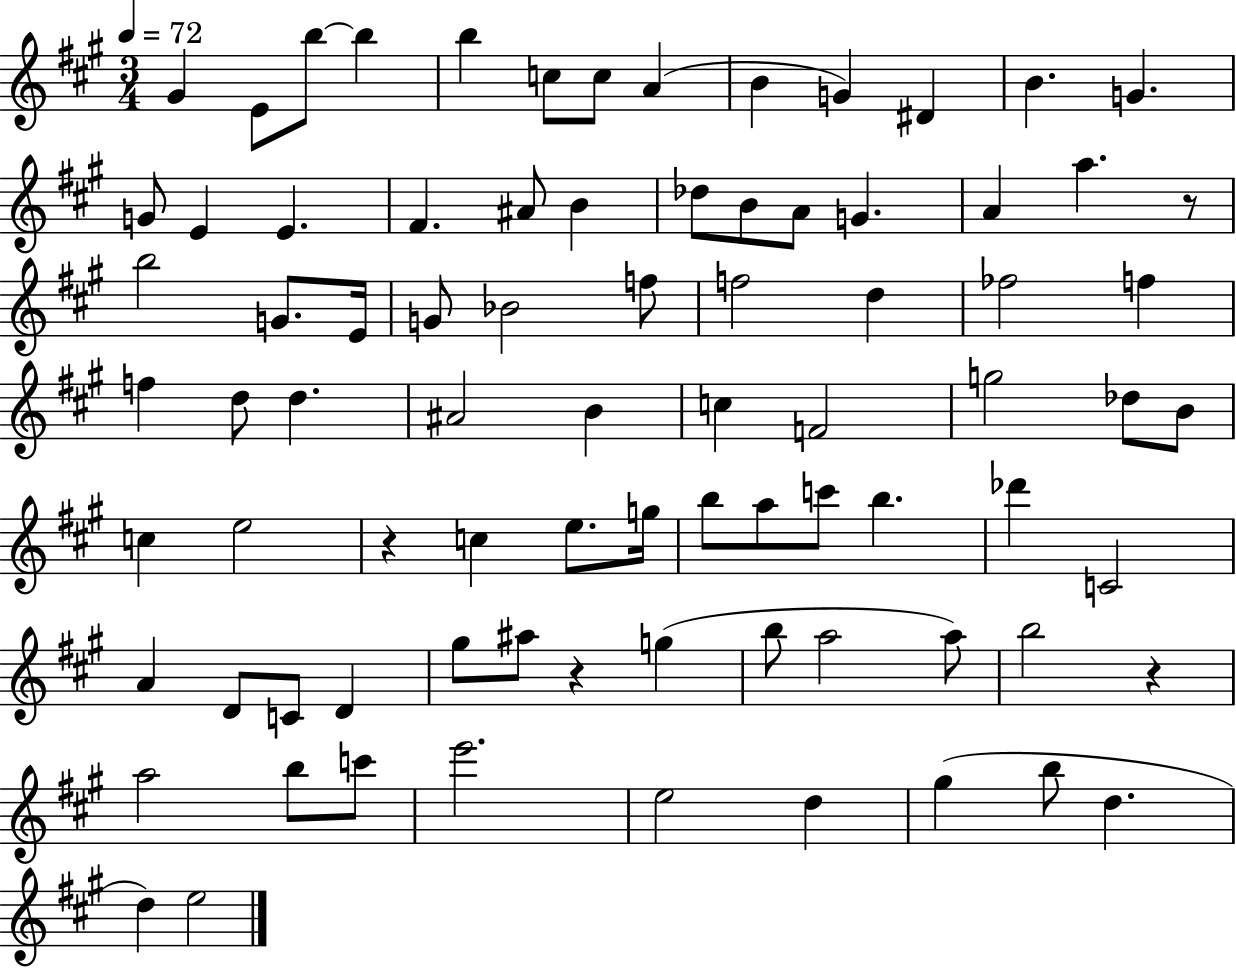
{
  \clef treble
  \numericTimeSignature
  \time 3/4
  \key a \major
  \tempo 4 = 72
  gis'4 e'8 b''8~ b''4 | b''4 c''8 c''8 a'4( | b'4 g'4) dis'4 | b'4. g'4. | \break g'8 e'4 e'4. | fis'4. ais'8 b'4 | des''8 b'8 a'8 g'4. | a'4 a''4. r8 | \break b''2 g'8. e'16 | g'8 bes'2 f''8 | f''2 d''4 | fes''2 f''4 | \break f''4 d''8 d''4. | ais'2 b'4 | c''4 f'2 | g''2 des''8 b'8 | \break c''4 e''2 | r4 c''4 e''8. g''16 | b''8 a''8 c'''8 b''4. | des'''4 c'2 | \break a'4 d'8 c'8 d'4 | gis''8 ais''8 r4 g''4( | b''8 a''2 a''8) | b''2 r4 | \break a''2 b''8 c'''8 | e'''2. | e''2 d''4 | gis''4( b''8 d''4. | \break d''4) e''2 | \bar "|."
}